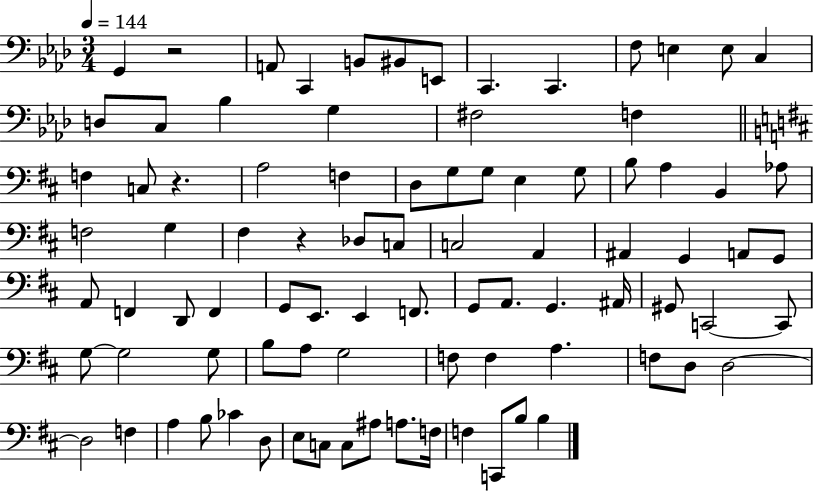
G2/q R/h A2/e C2/q B2/e B#2/e E2/e C2/q. C2/q. F3/e E3/q E3/e C3/q D3/e C3/e Bb3/q G3/q F#3/h F3/q F3/q C3/e R/q. A3/h F3/q D3/e G3/e G3/e E3/q G3/e B3/e A3/q B2/q Ab3/e F3/h G3/q F#3/q R/q Db3/e C3/e C3/h A2/q A#2/q G2/q A2/e G2/e A2/e F2/q D2/e F2/q G2/e E2/e. E2/q F2/e. G2/e A2/e. G2/q. A#2/s G#2/e C2/h C2/e G3/e G3/h G3/e B3/e A3/e G3/h F3/e F3/q A3/q. F3/e D3/e D3/h D3/h F3/q A3/q B3/e Cb4/q D3/e E3/e C3/e C3/e A#3/e A3/e. F3/s F3/q C2/e B3/e B3/q